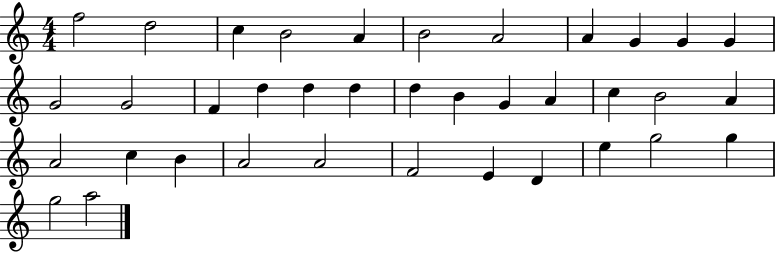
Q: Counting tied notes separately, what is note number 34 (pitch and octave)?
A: G5